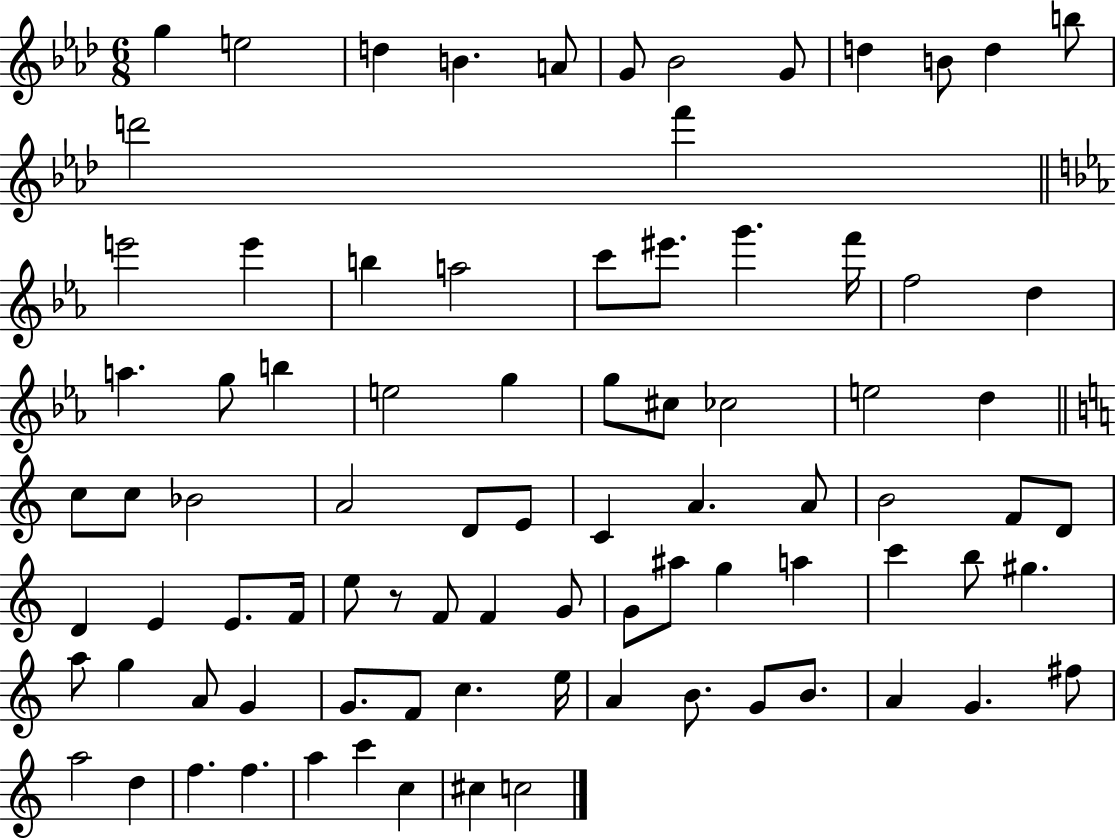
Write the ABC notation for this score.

X:1
T:
M:6/8
L:1/8
K:Ab
g2 =e4 | =d2 =B3 =A | G B4 G | =d2 =B =d2 =b |
=d'4 f'2 ||
K:Eb
=e'4 =e'2 | =b2 =a4 | c' ^e'3/2 g'3 f'/2 | f4 d2 |
=a3 g =b2 | =e4 g2 | g ^c _c4 | =e4 d2 ||
K:C
c c _B4 | A4 D E | C2 A3 A | B4 F D |
D2 E2 E3/2 F/2 | e z F F2 G | G ^a g2 =a2 | c'2 b ^g3 |
a g2 A G2 | G3/2 F c3 e/2 | A2 B3/2 G B3/2 | A2 G3 ^f |
a4 d2 | f3 f3 | a2 c'2 c2 | ^c2 =c4 |]